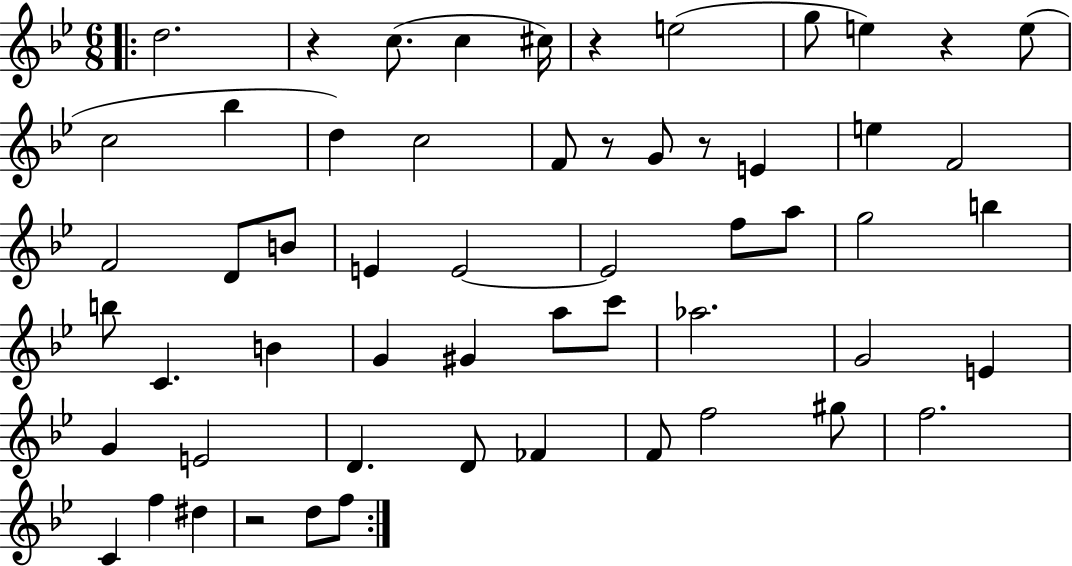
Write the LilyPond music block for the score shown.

{
  \clef treble
  \numericTimeSignature
  \time 6/8
  \key bes \major
  \repeat volta 2 { \bar ".|:" d''2. | r4 c''8.( c''4 cis''16) | r4 e''2( | g''8 e''4) r4 e''8( | \break c''2 bes''4 | d''4) c''2 | f'8 r8 g'8 r8 e'4 | e''4 f'2 | \break f'2 d'8 b'8 | e'4 e'2~ | e'2 f''8 a''8 | g''2 b''4 | \break b''8 c'4. b'4 | g'4 gis'4 a''8 c'''8 | aes''2. | g'2 e'4 | \break g'4 e'2 | d'4. d'8 fes'4 | f'8 f''2 gis''8 | f''2. | \break c'4 f''4 dis''4 | r2 d''8 f''8 | }
}